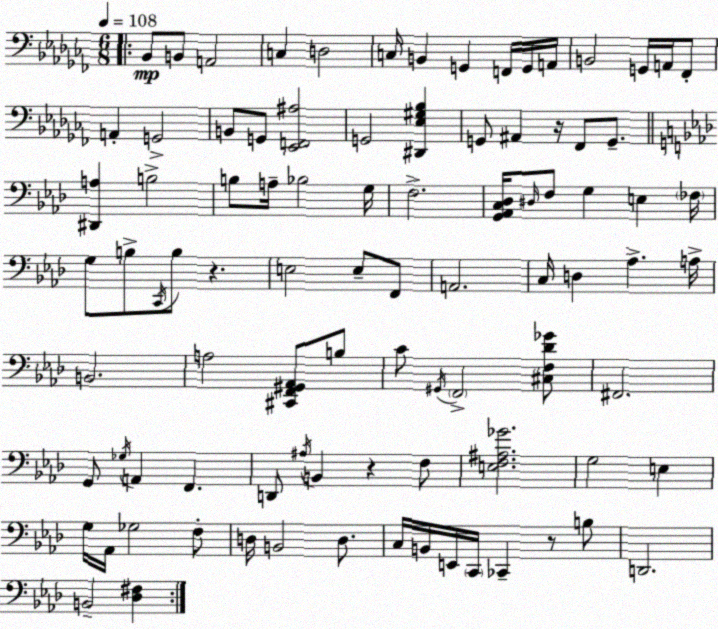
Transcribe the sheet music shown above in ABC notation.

X:1
T:
M:6/8
L:1/8
Q:1/4=108
K:Abm clef=bass
|: !mp!B,, =B,, =A,,4 | =C,2 =D,4 | =C,/2 =B,,2 =G,,2 =F,,/2 =G,,/2 =A,,/2 | =B,,4 =G,,/2 =A,,/2 .F,, |
.=A,,2 !accent!=G,,4 | =B,, =G,, [E,,=F,,^A,]4 | =G,,4 [^D,,E,^G,B,]2 | =G,, ^A,,2 z/2 F,, !tenuto!=G,,3/2 ||
K:Fm clef=bass
[^D,,=A,]2 !accent!=B,4 | =B, !tenuto!=A,/2 _B,4 G,/2 | !accent!F,6 | [G,,A,,C,D,]/2 {^D,/2} F, G,2 =E,2 _F,/2 |
G, !accent!=B, {/C,,/2} =B, z3 | =E,4 !tenuto!=E, F,, | =A,,6 | C,/2 =D,2 !accent!A,3 !accent!=A,/2 |
=B,,6 | =A,4 [^C,,F,,^G,,_A,,] =B, | C {/^G,,/2} !accent!F,,4 [^C,F,D_G] | ^F,,6 |
G,, {/_G,/2} =A,,2 F,,3 | =D,, {/^A,/2} =B,,2 z2 F, | [=E,F,^A,_G]6 | G,4 =E,2 |
G,/2 A,,/2 _G,4 .F, | =D,/2 =B,,4 =D,3/2 | C,/2 =B,,/2 =E,,/2 C,,/2 !tenuto!_C,,2 z =B, | =D,,6 |
!tenuto!=B,,4 [D,^F,]2 :|